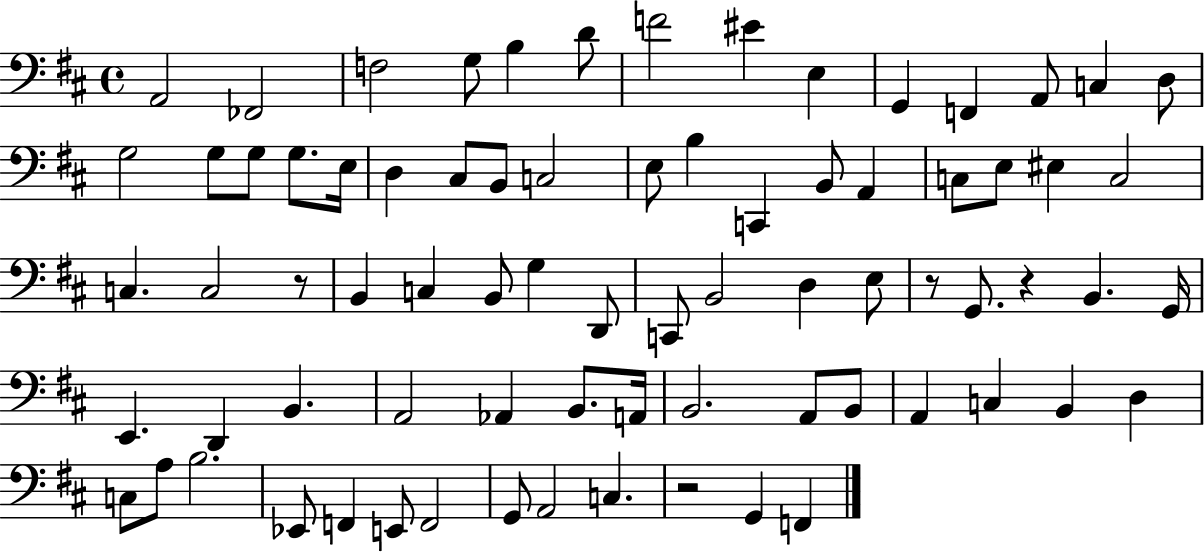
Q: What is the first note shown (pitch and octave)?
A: A2